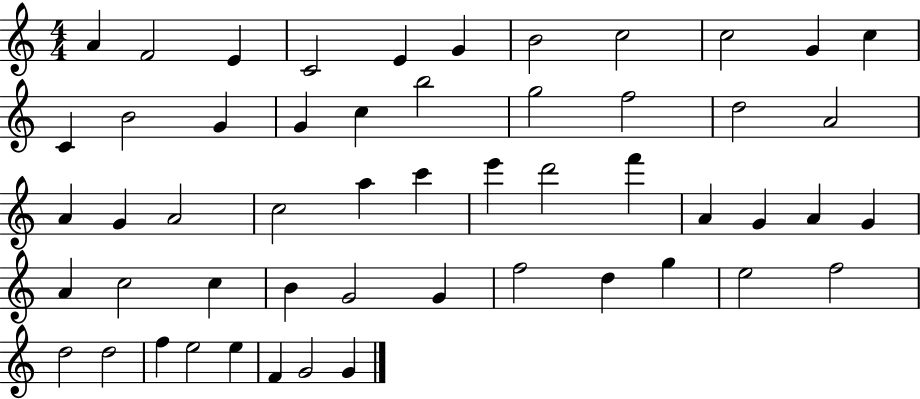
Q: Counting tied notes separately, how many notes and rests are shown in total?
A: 53